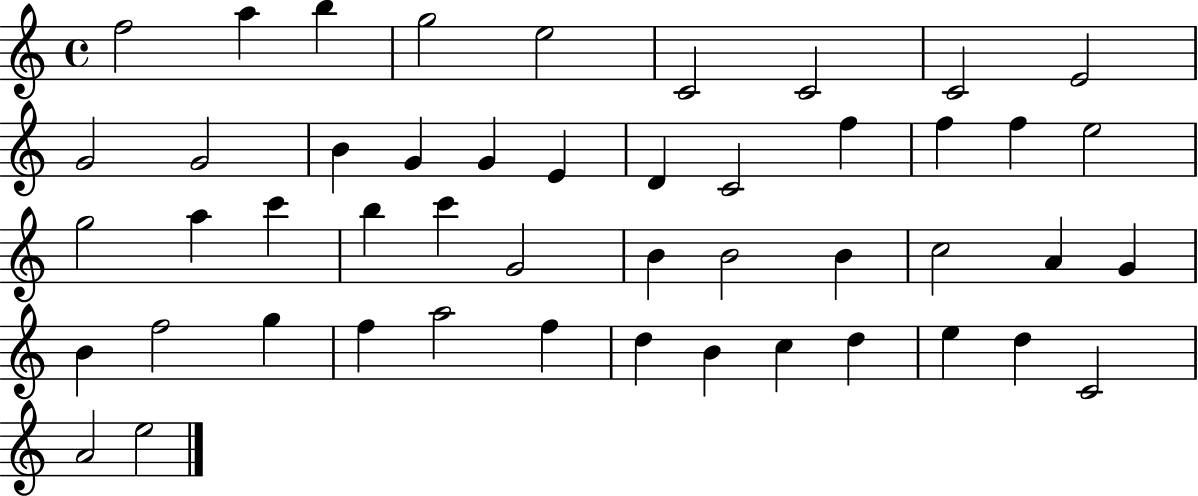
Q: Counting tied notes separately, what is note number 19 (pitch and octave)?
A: F5